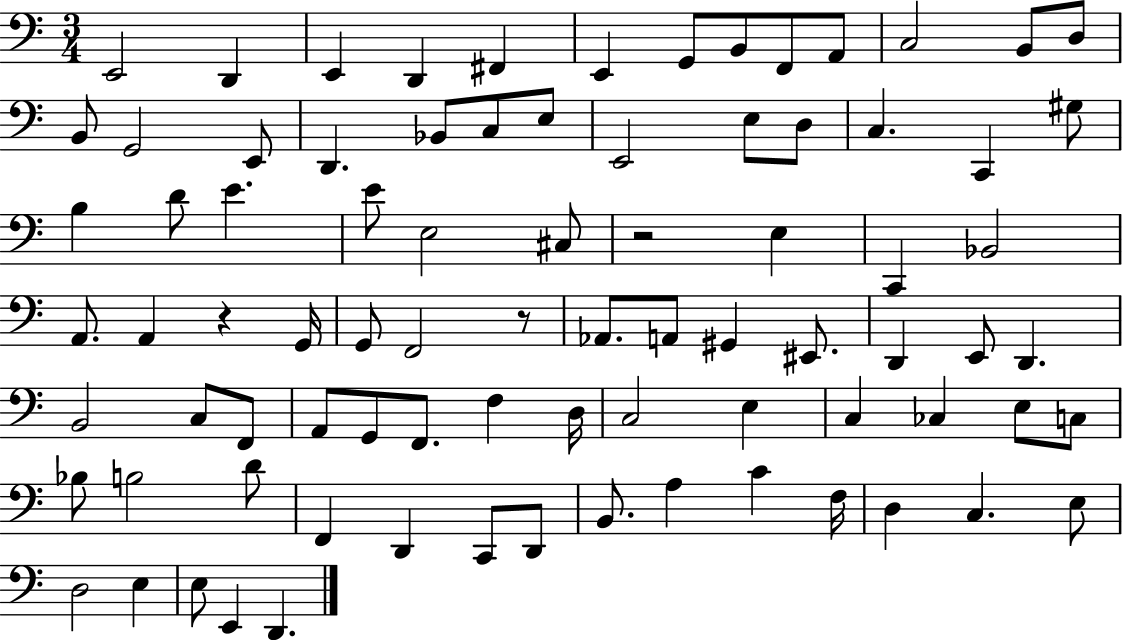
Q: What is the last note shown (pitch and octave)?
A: D2